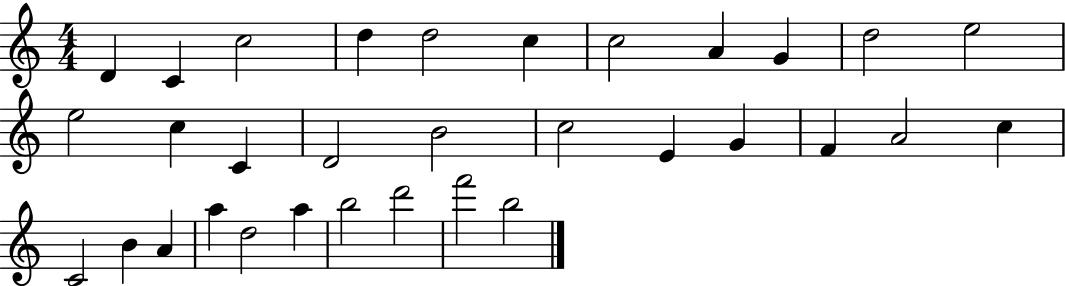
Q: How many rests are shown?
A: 0